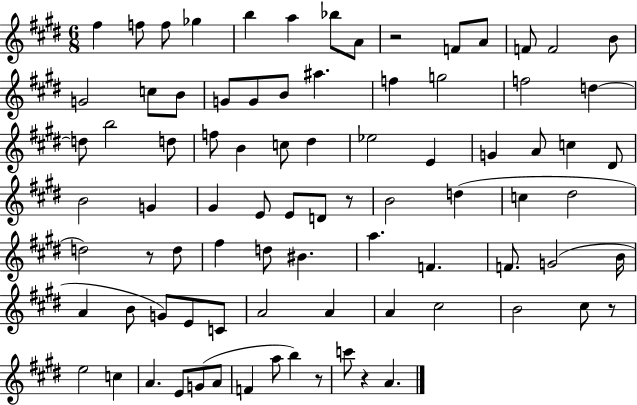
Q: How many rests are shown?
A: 6